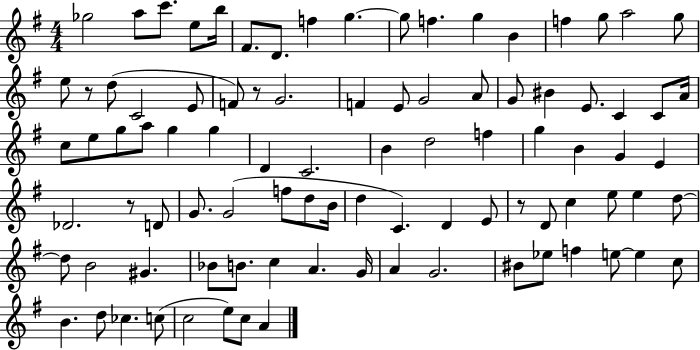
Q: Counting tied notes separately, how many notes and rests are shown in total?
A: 92